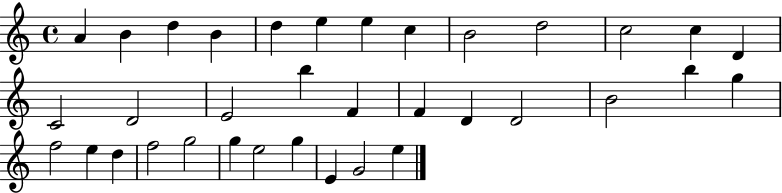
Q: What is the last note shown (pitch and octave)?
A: E5